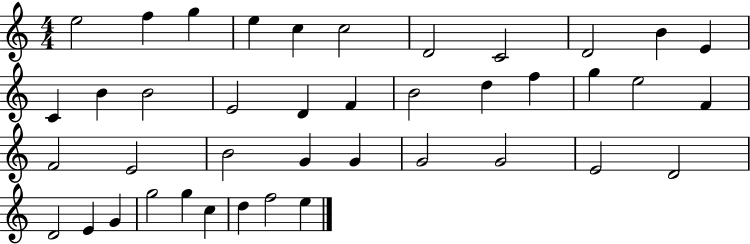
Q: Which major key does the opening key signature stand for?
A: C major